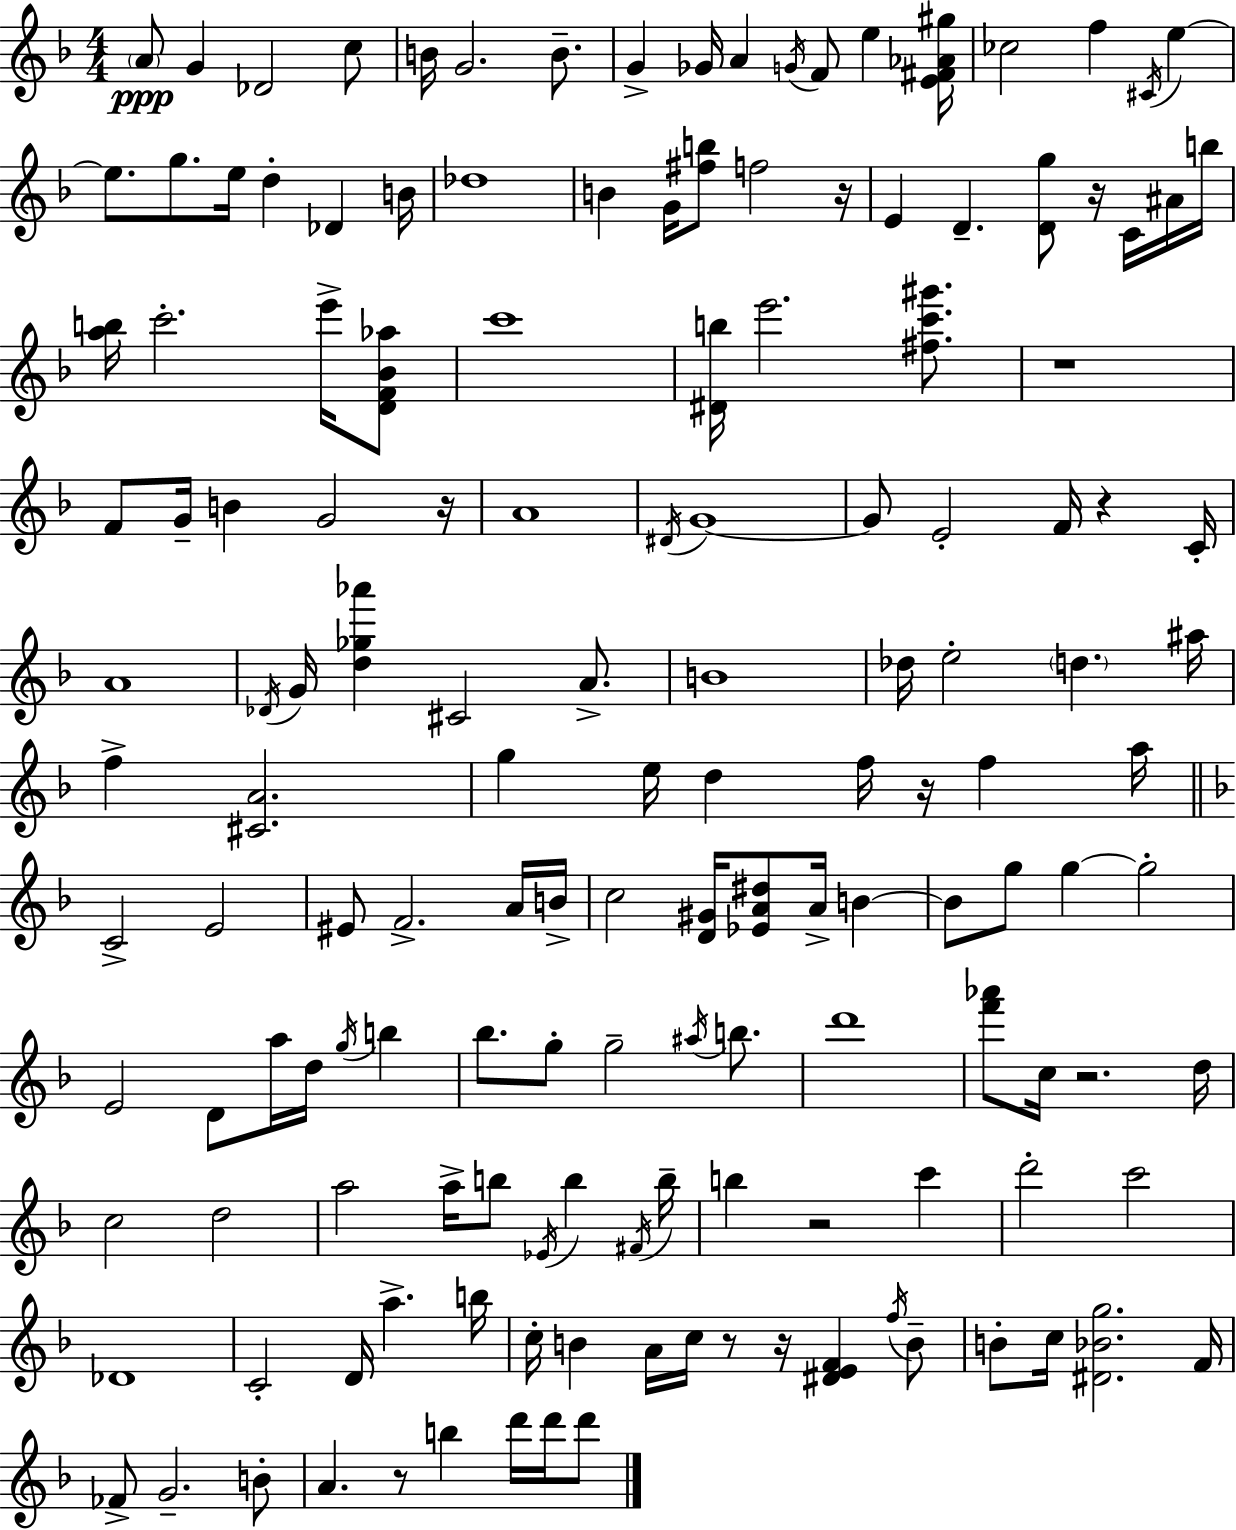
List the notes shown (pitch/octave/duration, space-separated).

A4/e G4/q Db4/h C5/e B4/s G4/h. B4/e. G4/q Gb4/s A4/q {G4/s} F4/e E5/q [E4,F#4,Ab4,G#5]/s Cb5/h F5/q {C#4/s} E5/q E5/e. G5/e. E5/s D5/q Db4/q B4/s Db5/w B4/q G4/s [F#5,B5]/e F5/h R/s E4/q D4/q. [D4,G5]/e R/s C4/s A#4/s B5/s [A5,B5]/s C6/h. E6/s [D4,F4,Bb4,Ab5]/e C6/w [D#4,B5]/s E6/h. [F#5,C6,G#6]/e. R/w F4/e G4/s B4/q G4/h R/s A4/w {D#4/s} G4/w G4/e E4/h F4/s R/q C4/s A4/w {Db4/s} G4/s [D5,Gb5,Ab6]/q C#4/h A4/e. B4/w Db5/s E5/h D5/q. A#5/s F5/q [C#4,A4]/h. G5/q E5/s D5/q F5/s R/s F5/q A5/s C4/h E4/h E#4/e F4/h. A4/s B4/s C5/h [D4,G#4]/s [Eb4,A4,D#5]/e A4/s B4/q B4/e G5/e G5/q G5/h E4/h D4/e A5/s D5/s {G5/s} B5/q Bb5/e. G5/e G5/h {A#5/s} B5/e. D6/w [F6,Ab6]/e C5/s R/h. D5/s C5/h D5/h A5/h A5/s B5/e {Eb4/s} B5/q {F#4/s} B5/s B5/q R/h C6/q D6/h C6/h Db4/w C4/h D4/s A5/q. B5/s C5/s B4/q A4/s C5/s R/e R/s [D#4,E4,F4]/q {F5/s} B4/e B4/e C5/s [D#4,Bb4,G5]/h. F4/s Fb4/e G4/h. B4/e A4/q. R/e B5/q D6/s D6/s D6/e